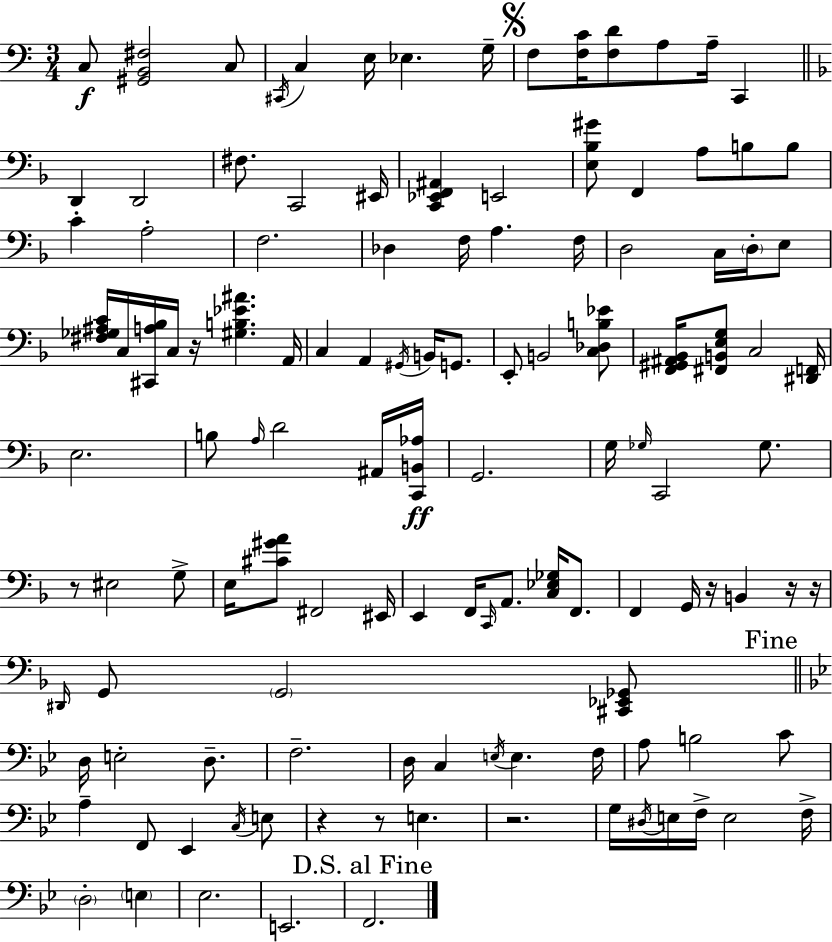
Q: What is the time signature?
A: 3/4